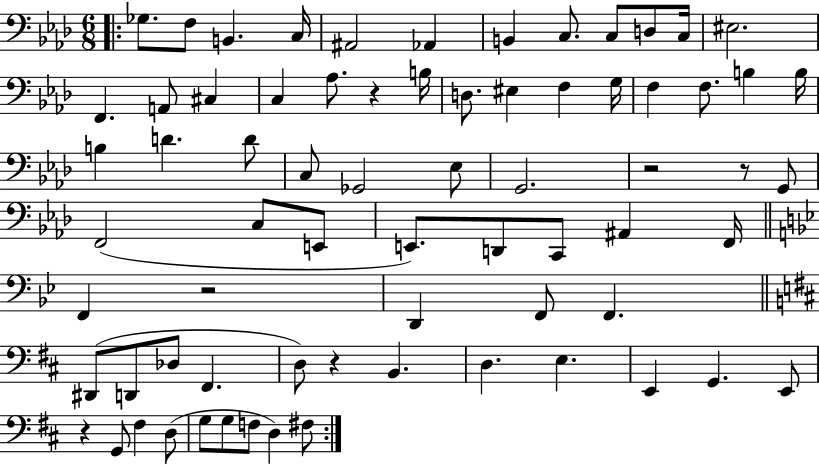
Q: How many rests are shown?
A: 6